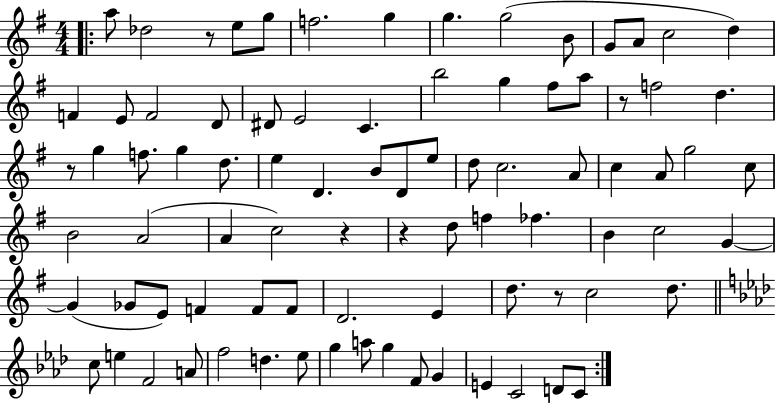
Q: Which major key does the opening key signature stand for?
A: G major